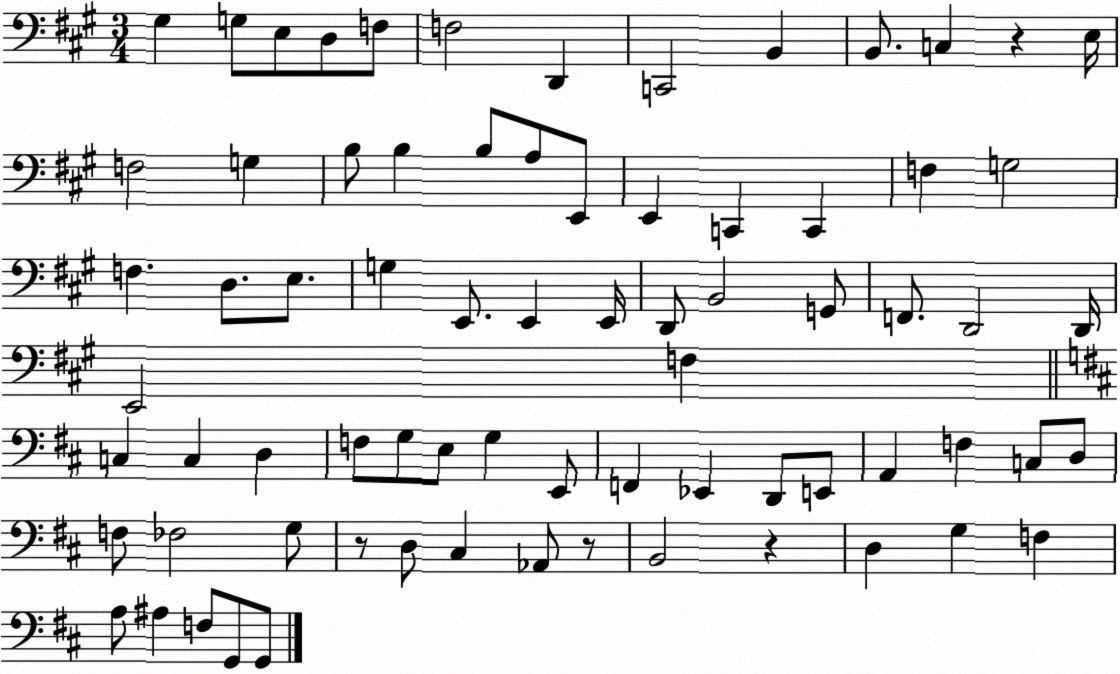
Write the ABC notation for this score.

X:1
T:
M:3/4
L:1/8
K:A clef=bass
G,2 =G, E, D, =F, | =F,4 D,,2 | =C,,4 B,,2 | B,,3/2 =C,2 z2 E,/2 |
=F,4 =G,2 | B, B,2 B, A, E,, | E,,2 =C,,2 =C,,2 | =F,2 =G,4 |
=F,3 D,3/2 E,3/2 | =G,2 E,,3/2 E,,2 E,,/2 | D,, B,,4 =G,, | =F,,3/2 D,,4 D,,/2 |
E,,4 =F,2 ||
K:Bm clef=bass
=C,2 =C,2 D,2 | =F, G, E, G,2 E,, | =F,,2 _E,,2 D,, =E,, | A,,2 =F,2 =C, D, |
=F, _F,4 G, | z D, C,2 _A,, z | B,,4 z2 | D,2 G,2 =F,2 |
A, ^A,2 =F, G,, G,, |]